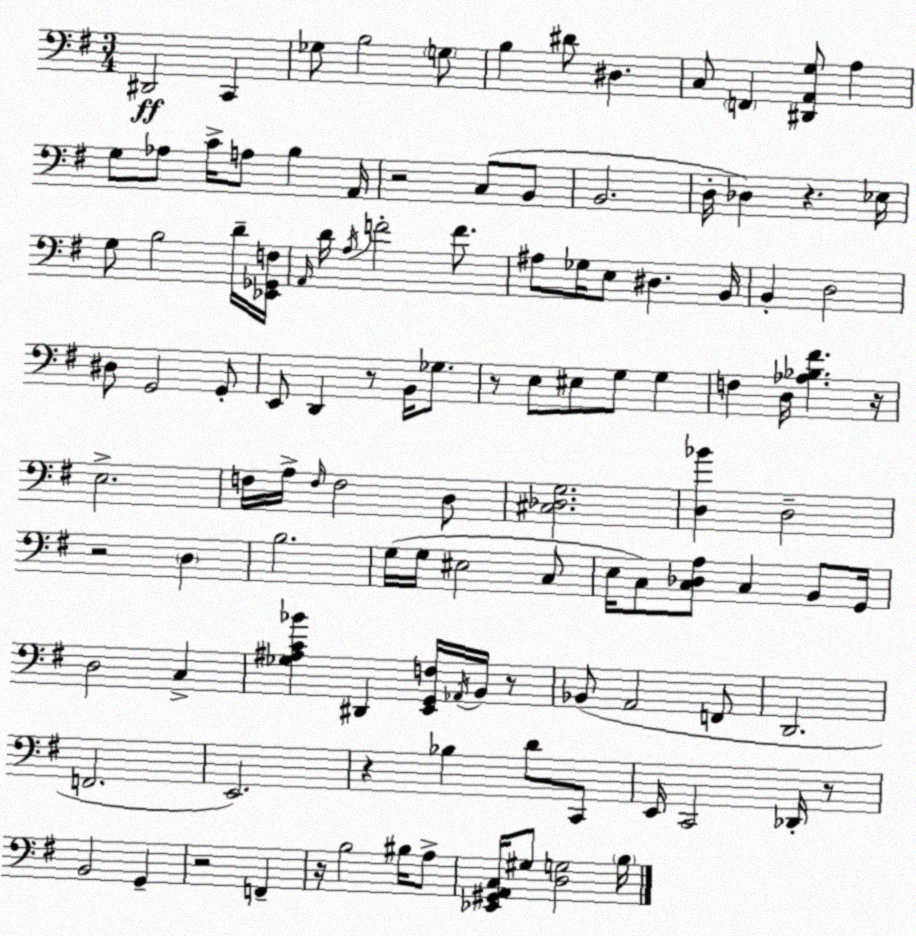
X:1
T:
M:3/4
L:1/8
K:Em clef=bass
!ff!^D,,4 C,,2 | _G, B,4 =G, | B,2 ^D ^D,3 | C, =F,,2 [^D,,A,,G,] A,2 |
G, _A, !accent!C/2 =A, B,2 =A,,/2 | z4 (C, B,, | B,,6 | .D,/2 _D,2) z3 _E,/2 |
G, B,4 !tenuto!D/2 [_E,,_G,,=F,]/2 | {A,,/2} D/2 {/A,/2} .=F4 =F3/2 | ^A, _G,/2 E, ^D,3 B,,/2 | .B,,2 D,4 |
^D, G,,4 .G,, | E,, D,,2 z B,,/2 _G,3/2 | z E, ^E, G, G,2 | =F,2 D,/2 [_A,_B,^F]3 z/2 |
!accent!E,6 | =F,/2 !accent!A,/2 {=F,/2} =F,4 D, | [^C,_D,G,]6 | [D,_B]2 !tenuto!D,4 |
z4 D,2 | B,6 | (G,/2 G,/2 ^E,4 C, | E,/2 C,) [C,_D,A,] C,2 B,, G,,/2 |
D,4 !accent!C,2 | [_G,^A,C_B]2 ^D,,2 [E,,=G,,=F,]/2 {/_A,,/2} =B,,/2 z | (_B,, A,,4 =F,, | D,,6 |
=F,,6 | E,,6) | z2 _B,2 D C,, | E,,/2 C,,4 ._D,,/2 z |
B,,4 !tenuto!G,,2 | z4 !tenuto!=F,,2 | z/2 B,4 ^B,/2 !accent!A, | [_E,,^G,,A,,C,]/2 ^G, [D,=G,]4 B,/2 |]